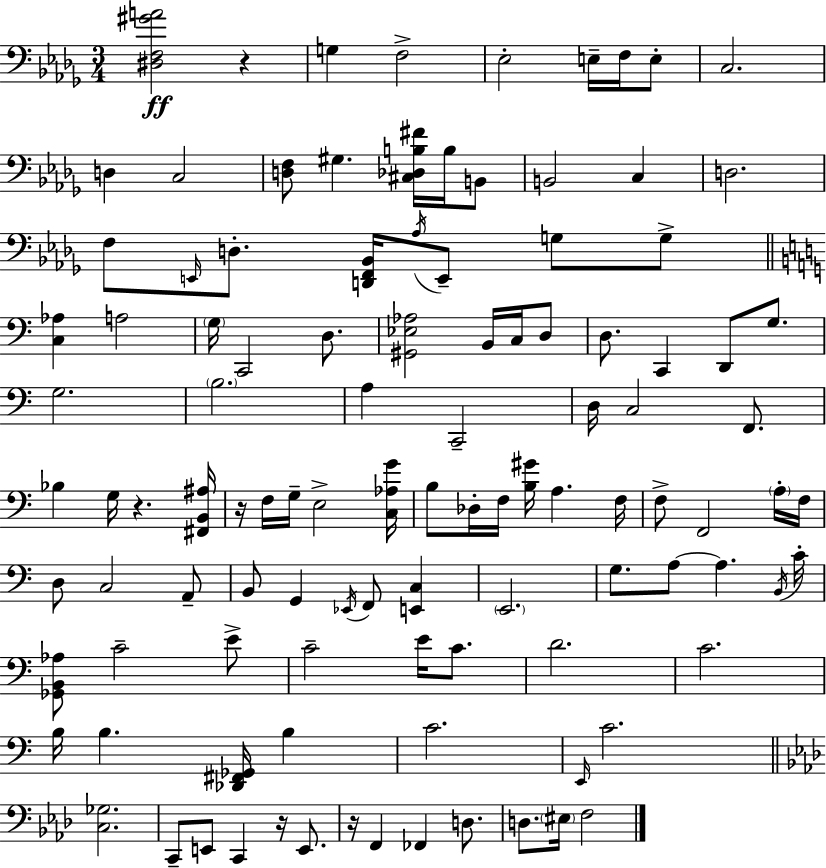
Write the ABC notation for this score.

X:1
T:
M:3/4
L:1/8
K:Bbm clef=bass
!ff![^D,F,^G=A]4 z2 | =G,2 !accent!F,4 | .E,4 !tenuto!=E,/2 F,/2 .=E, | C,6 |
=D,2 C,4 | [=D,F,] ^G,3 [^C,_D,=B,^F]/2 =B,/2 =B,, | =B,,4 C,2 | =D,6 |
F, {=E,,/2} .=D,3/2 [=D,,F,,B,,]/2 {/A,/2} !tenuto!=E,, =G, !accent!=G, ||
K:C clef=bass
[C,_A,]2 =A,4 | G,/2 C,,4 D,3/2 | [^G,,_E,_A,]4 B,,/2 C,/2 D, | D,3/2 C,,2 D,, G,3/2 |
G,6 | B,6 | A,2 !tenuto!C,,4 | D,/2 C,4 F,,3/2 |
_B,2 G,/2 z3 [^F,,=B,,^A,]/2 | z/2 F,/2 !tenuto!G,/2 !accent!E,4 [C,_A,G]/2 | B, ._D,/2 F,/2 [B,^G]/2 A,3 F,/2 | !accent!F, F,,4 .A,/2 F,/2 |
D, C,4 !tenuto!A,, | B,, G,,2 {/_E,,/2} F,, [=E,,C,]2 | E,,6 | G,3/2 A,- A,3 {/B,,/2} .C/2 |
[_G,,B,,_A,] !tenuto!C4 !accent!E | !tenuto!C4 E/2 C3/2 | D6 | C6 |
B,/2 B,3 [_D,,^F,,_G,,]/2 B,2 | C6 | {E,,/2} C6 ||
K:Fm clef=bass
[C,_G,]6 | !tenuto!C,, =E,, C,,2 z/2 =E,,3/2 | z/2 F,,2 _F,,2 =D,3/2 | =D,3/2 ^E,/2 F,4 |]